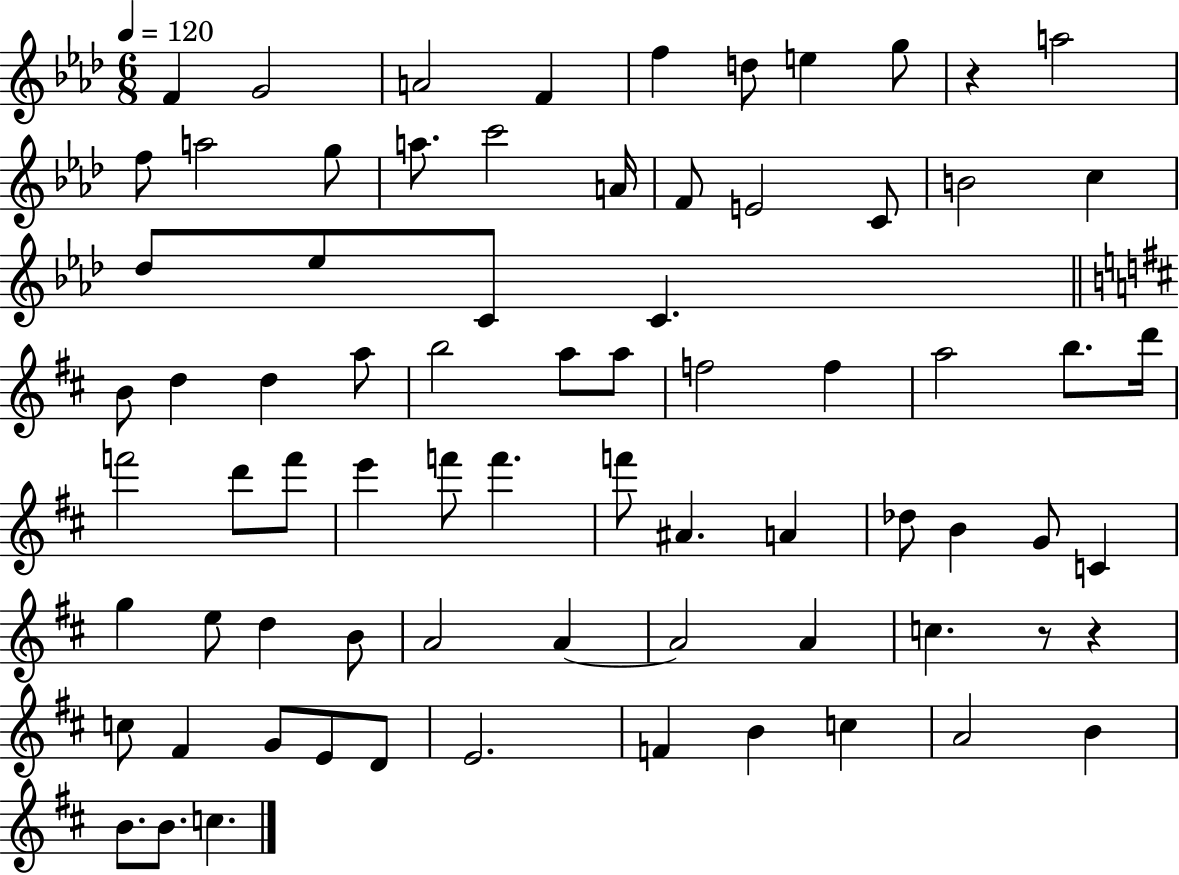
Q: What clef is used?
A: treble